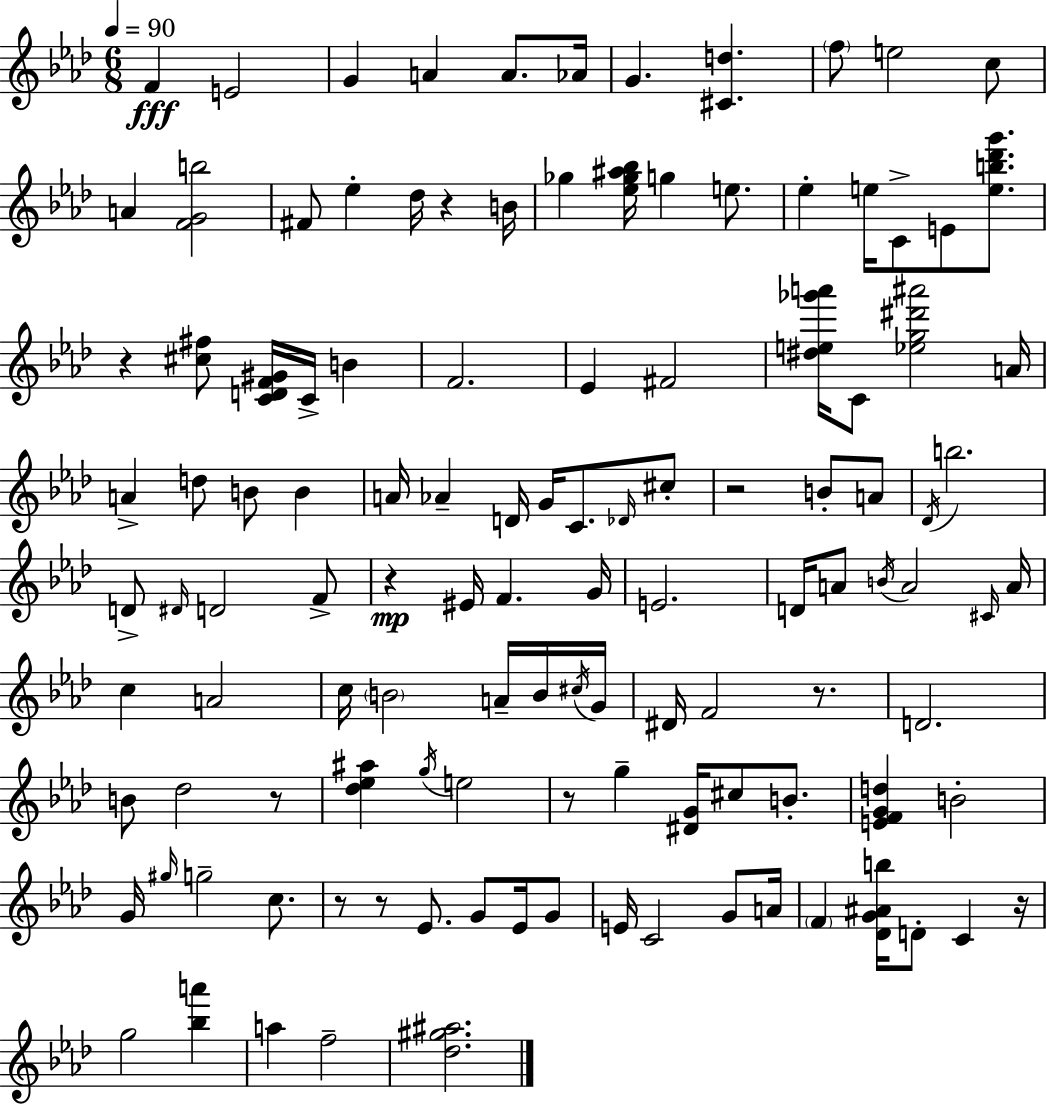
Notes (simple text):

F4/q E4/h G4/q A4/q A4/e. Ab4/s G4/q. [C#4,D5]/q. F5/e E5/h C5/e A4/q [F4,G4,B5]/h F#4/e Eb5/q Db5/s R/q B4/s Gb5/q [Eb5,Gb5,A#5,Bb5]/s G5/q E5/e. Eb5/q E5/s C4/e E4/e [E5,B5,Db6,G6]/e. R/q [C#5,F#5]/e [C4,D4,F4,G#4]/s C4/s B4/q F4/h. Eb4/q F#4/h [D#5,E5,Gb6,A6]/s C4/e [Eb5,G5,D#6,A#6]/h A4/s A4/q D5/e B4/e B4/q A4/s Ab4/q D4/s G4/s C4/e. {Db4/s} C#5/e R/h B4/e A4/e {Db4/s} B5/h. D4/e {D#4/s} D4/h F4/e R/q E#4/s F4/q. G4/s E4/h. D4/s A4/e {B4/s} A4/h {C#4/s} A4/s C5/q A4/h C5/s B4/h A4/s B4/s {C#5/s} G4/s D#4/s F4/h R/e. D4/h. B4/e Db5/h R/e [Db5,Eb5,A#5]/q {G5/s} E5/h R/e G5/q [D#4,G4]/s C#5/e B4/e. [E4,F4,G4,D5]/q B4/h G4/s {G#5/s} G5/h C5/e. R/e R/e Eb4/e. G4/e Eb4/s G4/e E4/s C4/h G4/e A4/s F4/q [Db4,G4,A#4,B5]/s D4/e C4/q R/s G5/h [Bb5,A6]/q A5/q F5/h [Db5,G#5,A#5]/h.